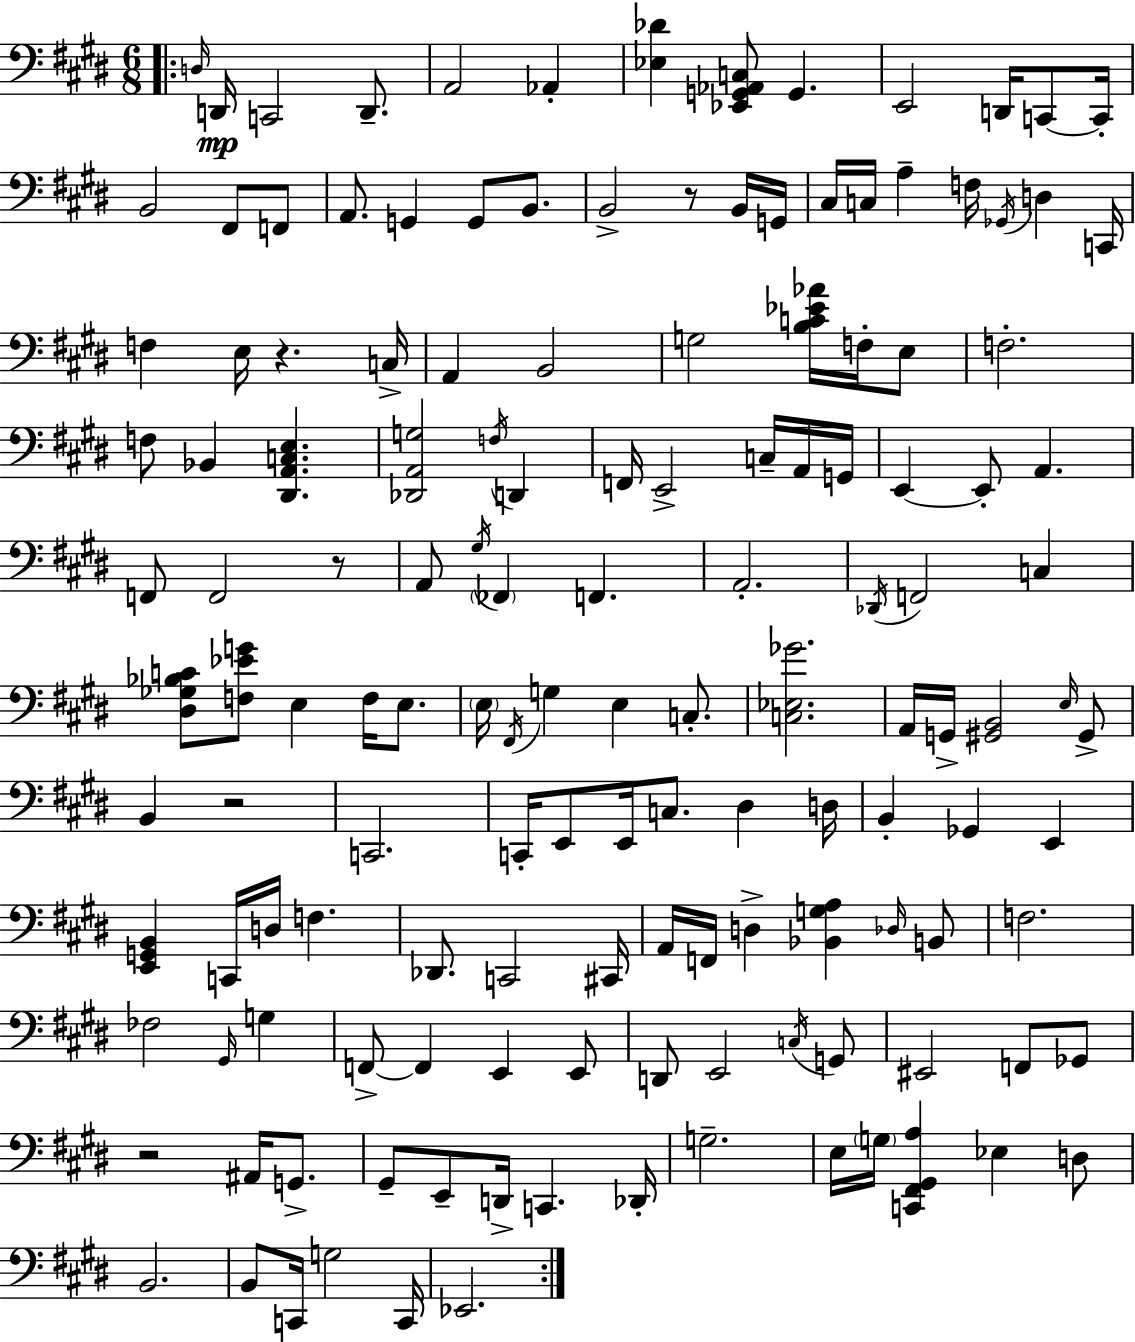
X:1
T:
M:6/8
L:1/8
K:E clef=bass
|: {=D,/2} !mp!=D,,/2 =C,,4 !tenuto!=D,,3/2 | A,,4 ._A,,2 | [_E,_D]2 [_E,,=G,,_A,,=C,] =G,,3 | E,,4 =D,,/2 =C,,- .=C,,/2 |
B,,4 F,, =F,, | A,,3/2 =G,,2 =G,, B,,3/2 | !accent!B,,4 z B,,/2 =G,,/2 | C,/2 =C,/2 !tenuto!A,2 =F,/2 {/_G,,/2} =D,2 =C,,/2 |
=F,2 E,/2 z3 !accent!=C,/2 | A,,2 B,,4 | =G,4 [B,=C_E_A]/2 .=F,/2 =E, | .=F,6 |
=F, _B,,2 [D,,A,,=C,E,]3 | [_D,,A,,=G,]4 {/=F,/2} =D,,2 | =F,,/2 !accent!E,,4 !tenuto!=C,/2 A,,/2 =G,,/2 | E,,2- .E,, A,,3 |
=F,, =F,,4 z | A,, {/G,/2} _F,,2 =F,,3 | .A,,6 | {/_D,,/2} =F,,4 =C,2 |
[D,_G,_B,=C] [=F,_E=G] =E,2 =F,/2 =E,3/2 | E,/2 {/F,,/2} =G,2 E,2 .=C,3/2 | [=C,_E,_G]6 | A,,/2 !accent!=G,,/2 [^G,,B,,]4 {E,/2} !accent!^G,, |
B,,2 z4 | =C,,6 | .=C,,/2 E,, E,,/2 =C,3/2 D,2 =D,/2 | .B,,2 _G,,2 E,,2 |
[E,,=G,,B,,]2 =C,,/2 =D,/2 =F,3 | _D,,3/2 =C,,4 ^C,,/2 | A,,/2 =F,,/2 !accent!=D,2 [_B,,=G,A,]2 {_D,/2} =B,, | =F,6 |
_F,4 {G,,/2} =G,2 | !accent!=F,,- =F,,2 E,,2 E,, | =D,, E,,4 {/=C,/2} =G,, | ^E,,4 =F,, _G,, |
z4 ^A,,/2 !accent!=G,,3/2 | !tenuto!G,, !tenuto!E,, !accent!=D,,/2 =C,,3 ._D,,/2 | !tenuto!=G,6 | E,/2 =G,/2 [=C,,F,,^G,,A,]2 _E,2 =D, |
B,,6 | B,, =C,,/2 =G,4 =C,,/2 | _E,,6 :|